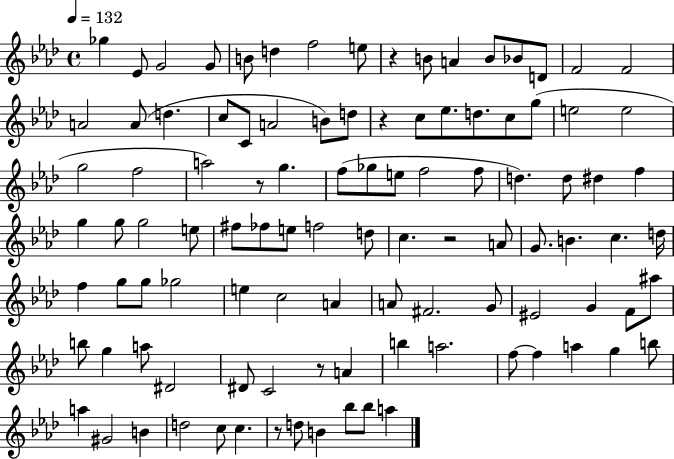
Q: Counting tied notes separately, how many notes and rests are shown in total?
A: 103